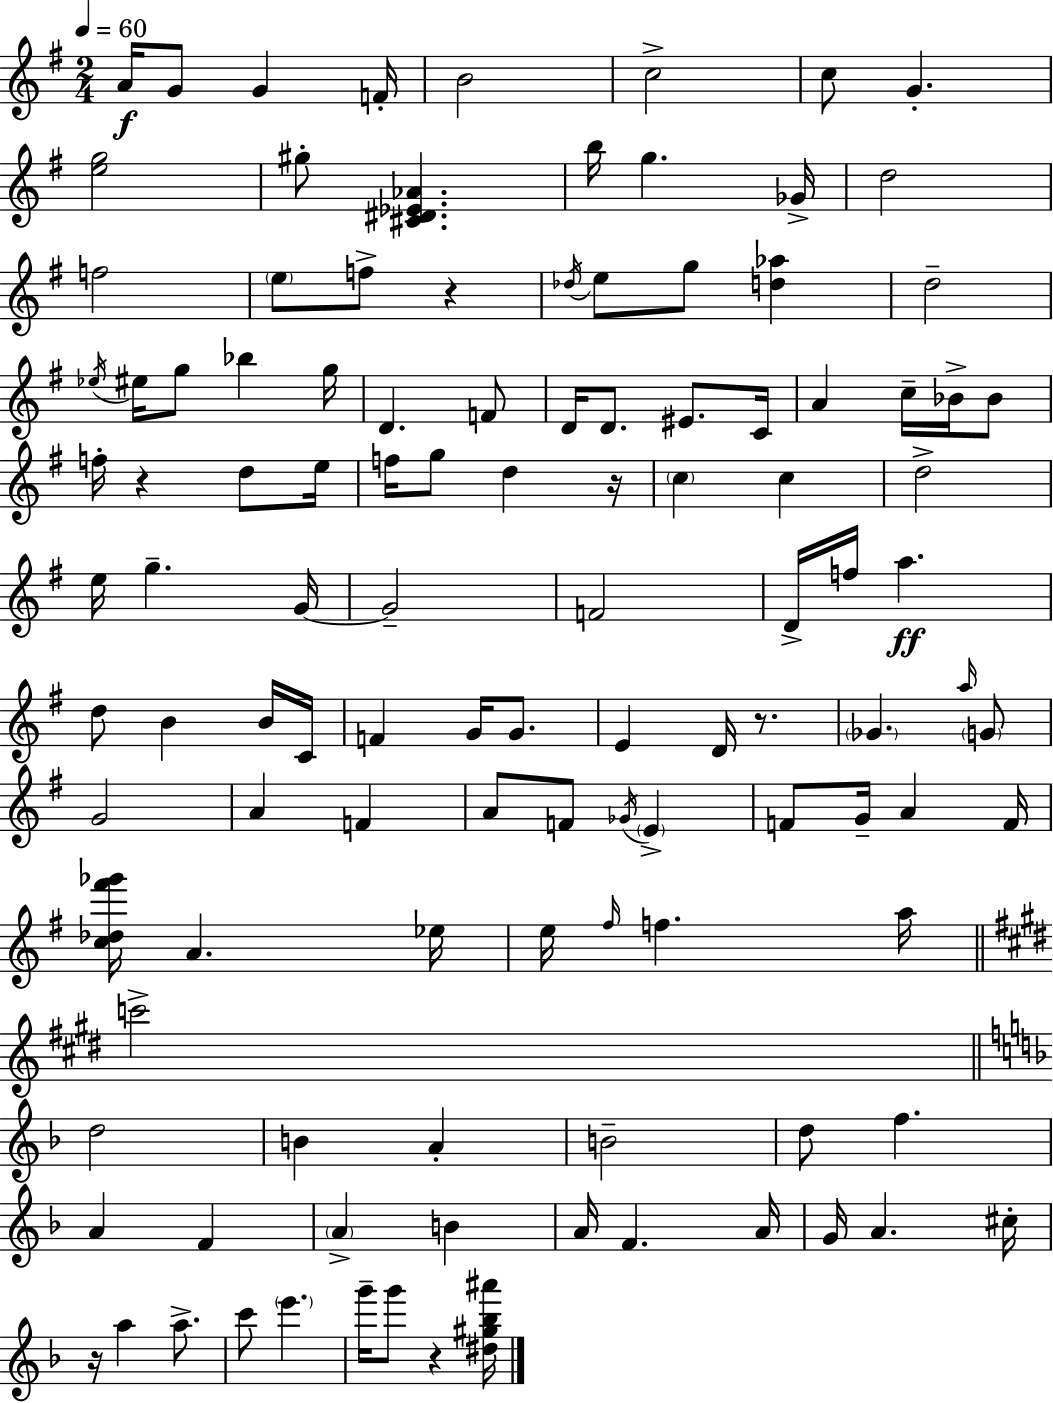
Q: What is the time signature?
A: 2/4